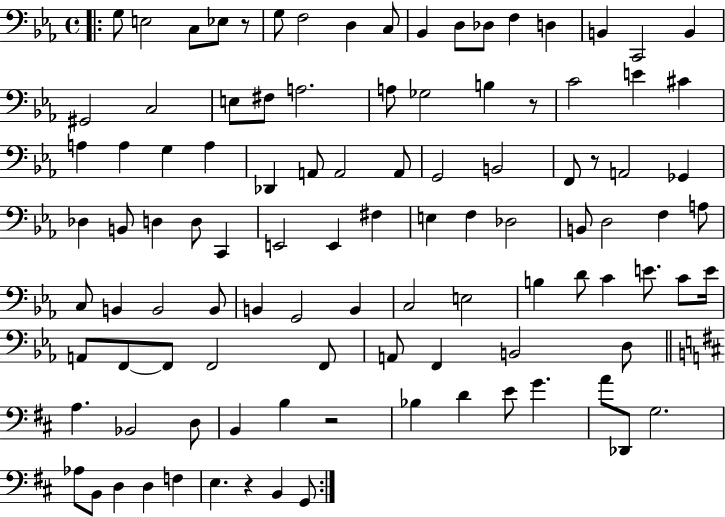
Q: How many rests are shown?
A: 5